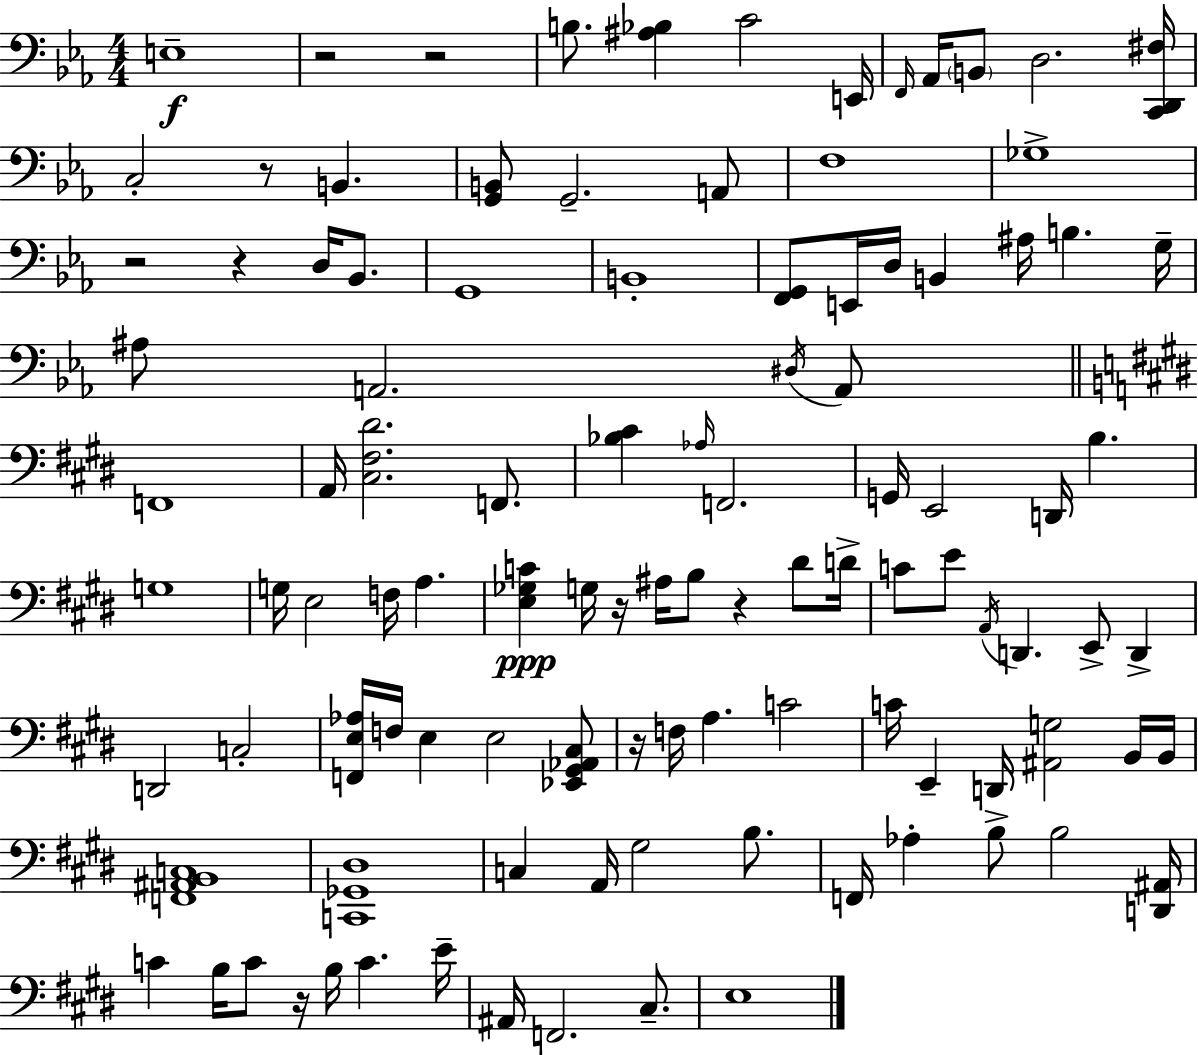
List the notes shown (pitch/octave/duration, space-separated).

E3/w R/h R/h B3/e. [A#3,Bb3]/q C4/h E2/s {F2/s} Ab2/s B2/e D3/h. [C2,D2,F#3]/s C3/h R/e B2/q. [G2,B2]/e G2/h. A2/e F3/w Gb3/w R/h R/q D3/s Bb2/e. G2/w B2/w [F2,G2]/e E2/s D3/s B2/q A#3/s B3/q. G3/s A#3/e A2/h. {D#3/s} A2/e F2/w A2/s [C#3,F#3,D#4]/h. F2/e. [Bb3,C#4]/q {Ab3/s} F2/h. G2/s E2/h D2/s B3/q. G3/w G3/s E3/h F3/s A3/q. [E3,Gb3,C4]/q G3/s R/s A#3/s B3/e R/q D#4/e D4/s C4/e E4/e {A2/s} D2/q. E2/e D2/q D2/h C3/h [F2,E3,Ab3]/s F3/s E3/q E3/h [Eb2,G#2,Ab2,C#3]/e R/s F3/s A3/q. C4/h C4/s E2/q D2/s [A#2,G3]/h B2/s B2/s [F2,A#2,B2,C3]/w [C2,Gb2,D#3]/w C3/q A2/s G#3/h B3/e. F2/s Ab3/q B3/e B3/h [D2,A#2]/s C4/q B3/s C4/e R/s B3/s C4/q. E4/s A#2/s F2/h. C#3/e. E3/w